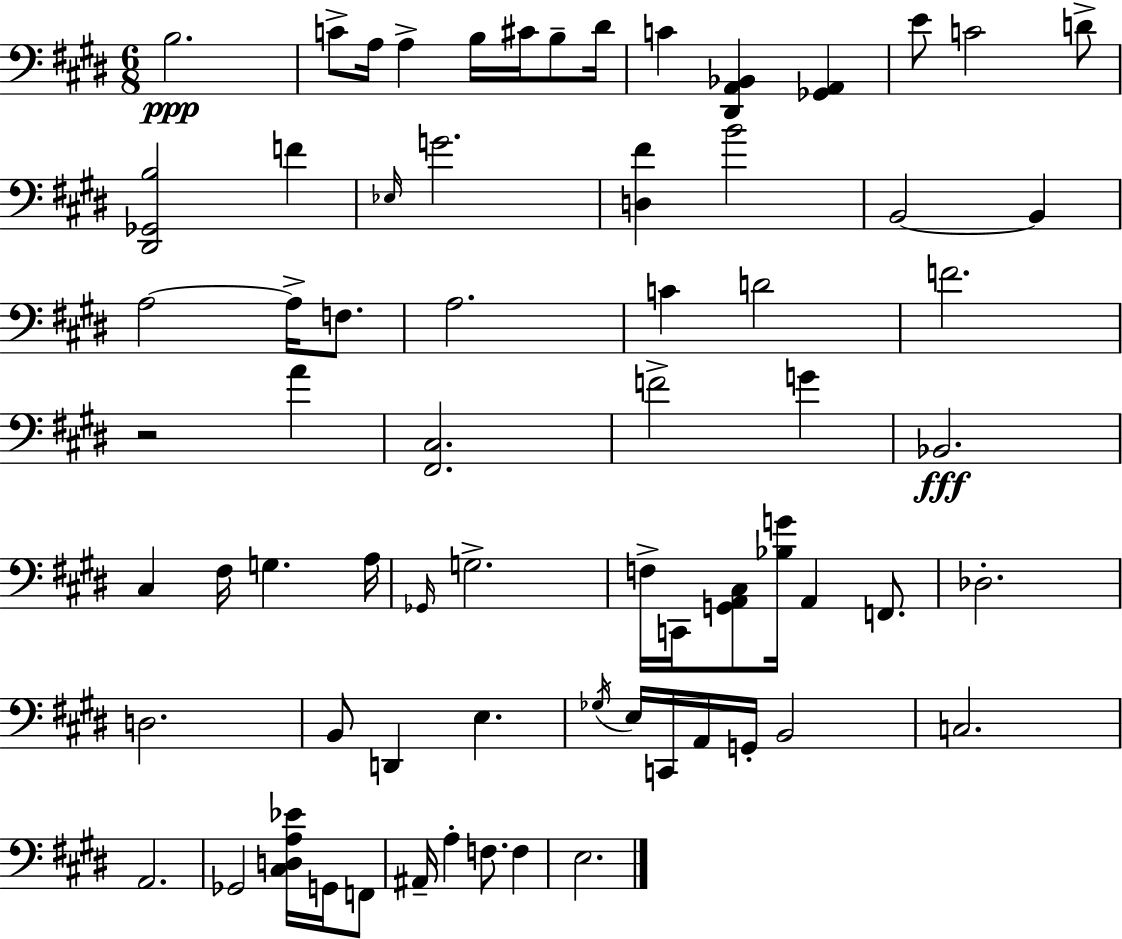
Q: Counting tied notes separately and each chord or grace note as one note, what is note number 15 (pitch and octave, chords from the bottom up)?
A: [D#2,Gb2,B3]